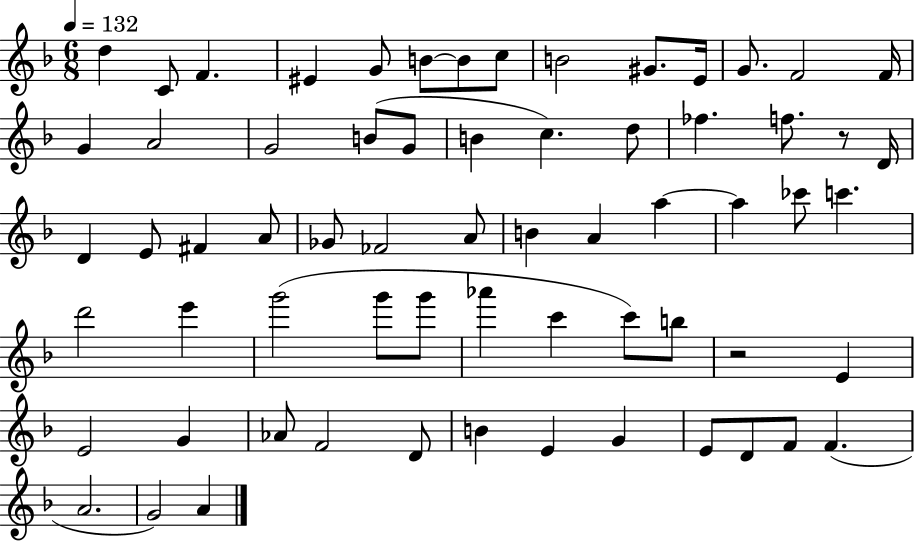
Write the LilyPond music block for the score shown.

{
  \clef treble
  \numericTimeSignature
  \time 6/8
  \key f \major
  \tempo 4 = 132
  d''4 c'8 f'4. | eis'4 g'8 b'8~ b'8 c''8 | b'2 gis'8. e'16 | g'8. f'2 f'16 | \break g'4 a'2 | g'2 b'8( g'8 | b'4 c''4.) d''8 | fes''4. f''8. r8 d'16 | \break d'4 e'8 fis'4 a'8 | ges'8 fes'2 a'8 | b'4 a'4 a''4~ | a''4 ces'''8 c'''4. | \break d'''2 e'''4 | g'''2( g'''8 g'''8 | aes'''4 c'''4 c'''8) b''8 | r2 e'4 | \break e'2 g'4 | aes'8 f'2 d'8 | b'4 e'4 g'4 | e'8 d'8 f'8 f'4.( | \break a'2. | g'2) a'4 | \bar "|."
}